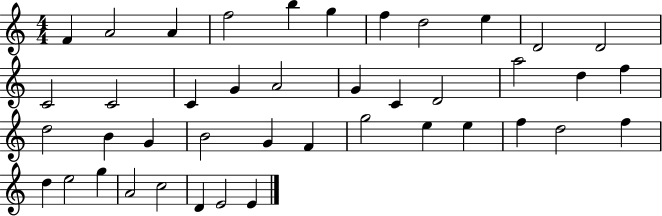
{
  \clef treble
  \numericTimeSignature
  \time 4/4
  \key c \major
  f'4 a'2 a'4 | f''2 b''4 g''4 | f''4 d''2 e''4 | d'2 d'2 | \break c'2 c'2 | c'4 g'4 a'2 | g'4 c'4 d'2 | a''2 d''4 f''4 | \break d''2 b'4 g'4 | b'2 g'4 f'4 | g''2 e''4 e''4 | f''4 d''2 f''4 | \break d''4 e''2 g''4 | a'2 c''2 | d'4 e'2 e'4 | \bar "|."
}